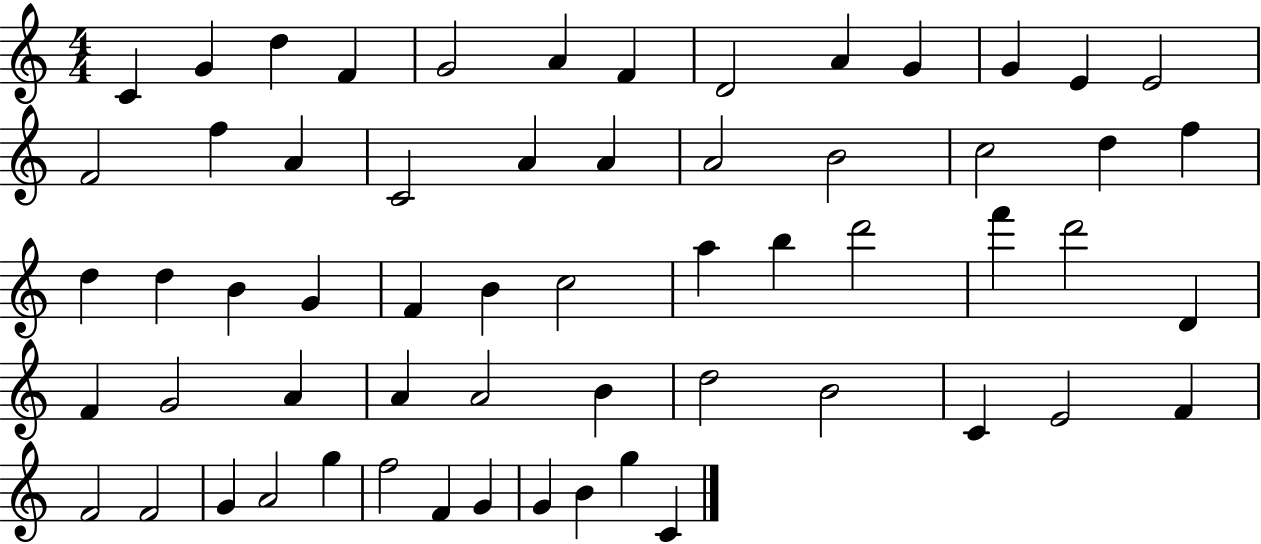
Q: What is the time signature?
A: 4/4